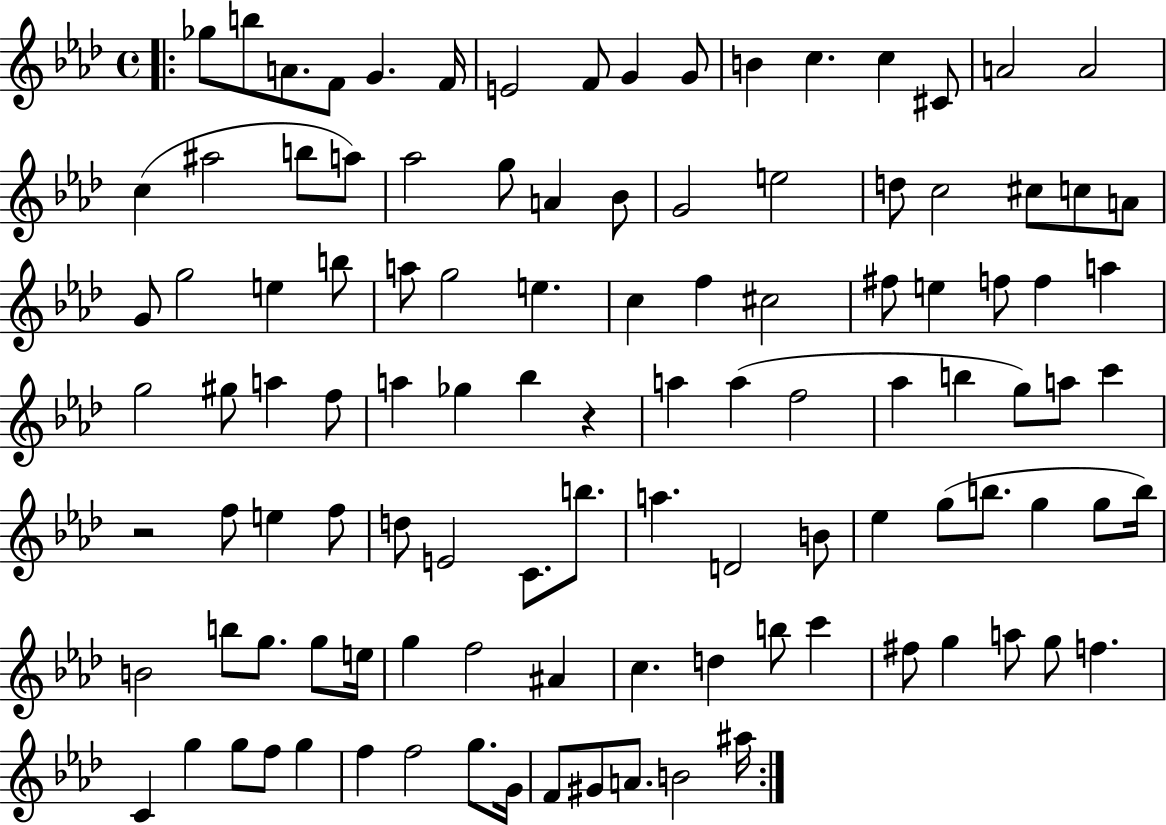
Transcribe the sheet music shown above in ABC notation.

X:1
T:
M:C
L:1/8
K:Ab
|: _g =b =A3/2 F =G3 F/2 | =E4 F G2 G | =B2 c3 c2 ^C | =A4 =A4 |
(c2 ^a4 =b =a) | a4 g =A2 B | G4 =e4 | =d c4 ^c =c =A |
G g4 =e2 =b | =a g4 =e3 | c2 f2 ^c4 | ^f =e2 =f =f2 =a2 |
g4 ^g =a2 f | =a2 _g2 b2 z2 | =a2 (=a2 f4 | a2 =b2 g) =a c'2 |
z4 f =e2 f | =d =E4 C3/2 =b3/2 | =a3 =D4 =B | e2 (g =b3/2 g2 g =b/2) |
=B4 =b g3/2 g =e/2 | g2 f4 ^A2 | c3 =d2 =b c'2 | ^f g2 =a g =f3 |
C2 g2 g f g2 | f2 f4 g3/2 G/2 | F ^G =A3/2 =B4 ^a/2 :|